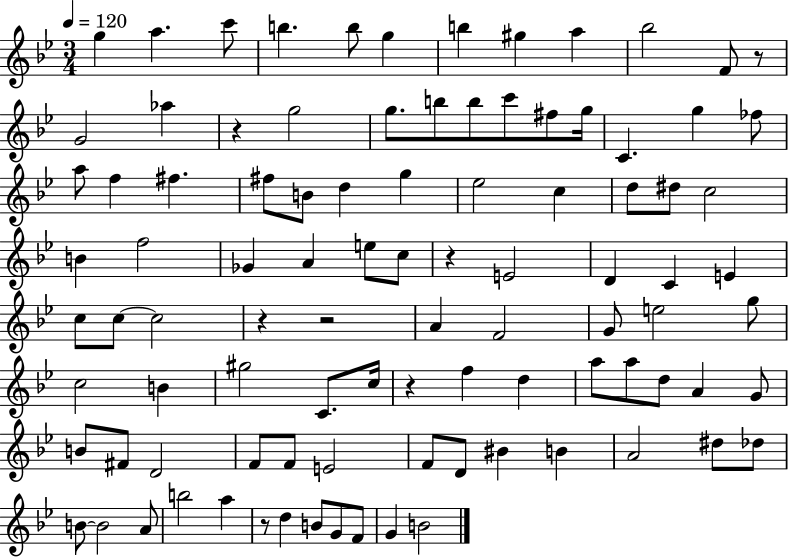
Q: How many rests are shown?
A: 7